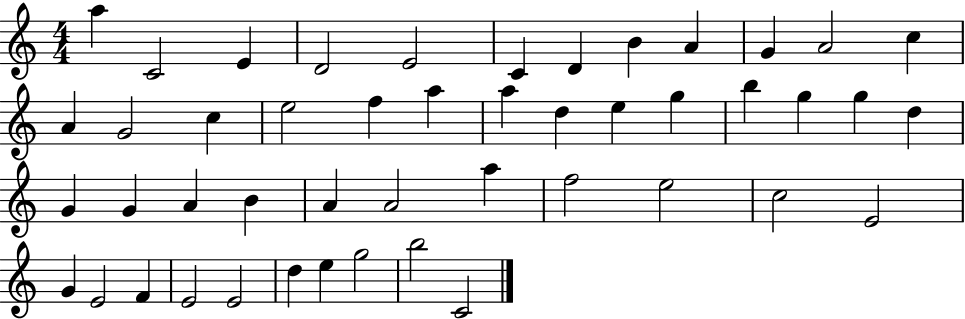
A5/q C4/h E4/q D4/h E4/h C4/q D4/q B4/q A4/q G4/q A4/h C5/q A4/q G4/h C5/q E5/h F5/q A5/q A5/q D5/q E5/q G5/q B5/q G5/q G5/q D5/q G4/q G4/q A4/q B4/q A4/q A4/h A5/q F5/h E5/h C5/h E4/h G4/q E4/h F4/q E4/h E4/h D5/q E5/q G5/h B5/h C4/h